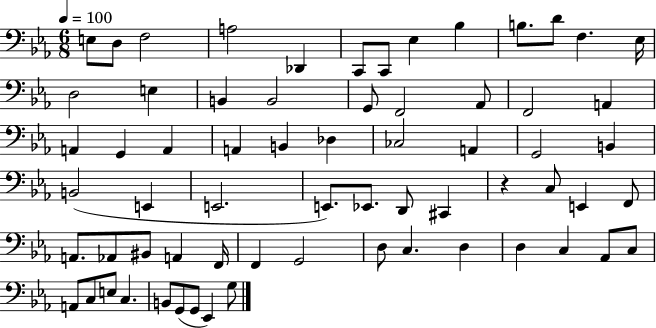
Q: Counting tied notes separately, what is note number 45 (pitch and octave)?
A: B#2